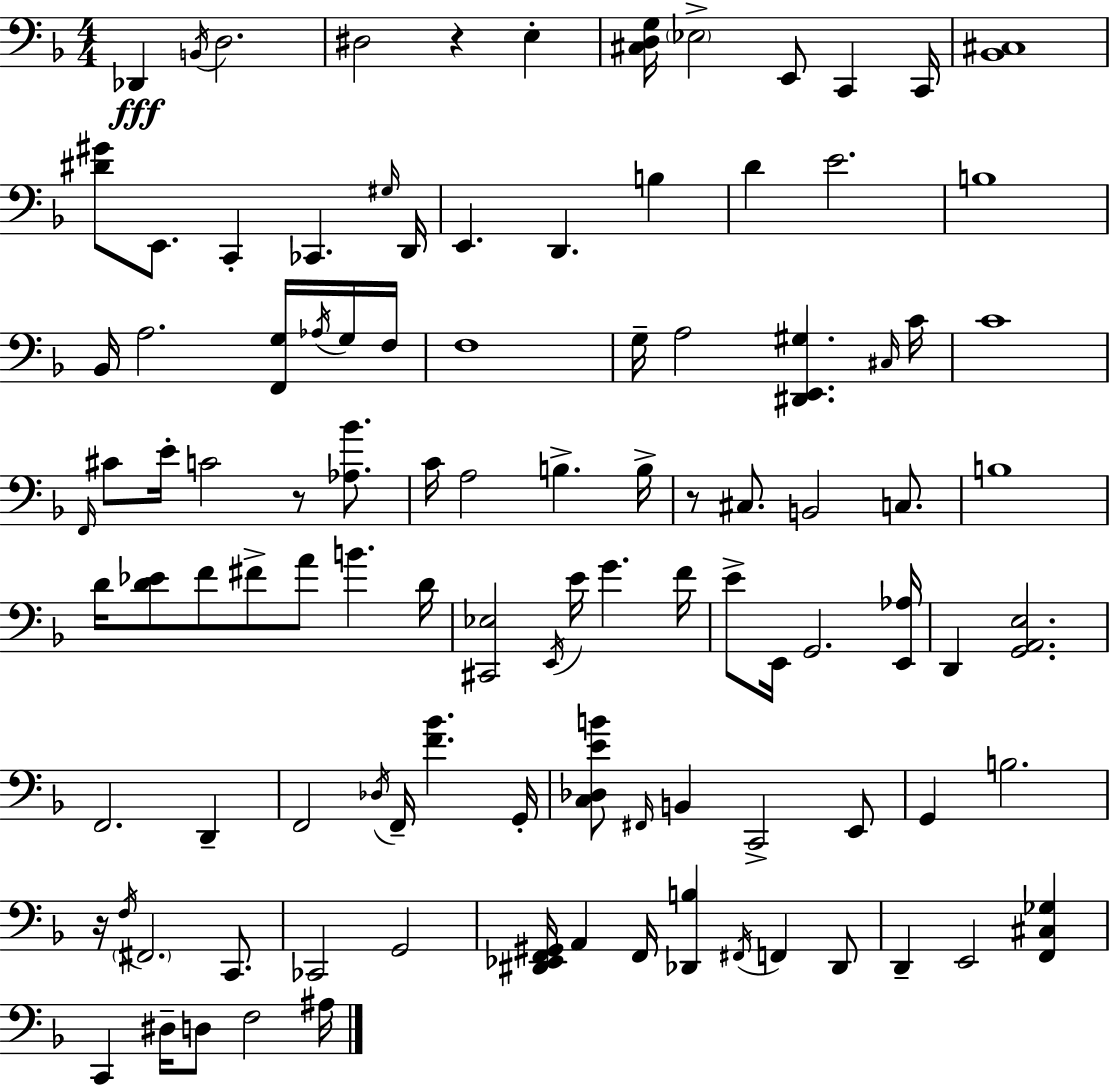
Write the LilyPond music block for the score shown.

{
  \clef bass
  \numericTimeSignature
  \time 4/4
  \key f \major
  des,4\fff \acciaccatura { b,16 } d2. | dis2 r4 e4-. | <cis d g>16 \parenthesize ees2-> e,8 c,4 c,16 | <bes, cis>1 | \break <dis' gis'>8 e,8. c,4-. ces,4. \grace { gis16 } d,16 | e,4. d,4. b4 | d'4 e'2. | b1 | \break bes,16 a2. <f, g>16 \acciaccatura { aes16 } g16 f16 | f1 | g16-- a2 <dis, e, gis>4. \grace { cis16 } c'16 | c'1 | \break \grace { f,16 } cis'8 e'16-. c'2 r8 <aes bes'>8. | c'16 a2 b4.-> b16-> | r8 cis8. b,2 c8. | b1 | \break d'16 <d' ees'>8 f'8 fis'8-> a'8 b'4. d'16 | <cis, ees>2 \acciaccatura { e,16 } e'16 g'4. f'16 | e'8-> e,16 g,2. <e, aes>16 | d,4 <g, a, e>2. | \break f,2. d,4-- | f,2 \acciaccatura { des16 } f,16-- <f' bes'>4. g,16-. | <c des e' b'>8 \grace { fis,16 } b,4 c,2-> e,8 | g,4 b2. | \break r16 \acciaccatura { f16 } \parenthesize fis,2. c,8. | ces,2 g,2 | <dis, ees, f, gis,>16 a,4 f,16 <des, b>4 \acciaccatura { fis,16 } f,4 des,8 | d,4-- e,2 <f, cis ges>4 | \break c,4 dis16-- d8 f2 ais16 | \bar "|."
}